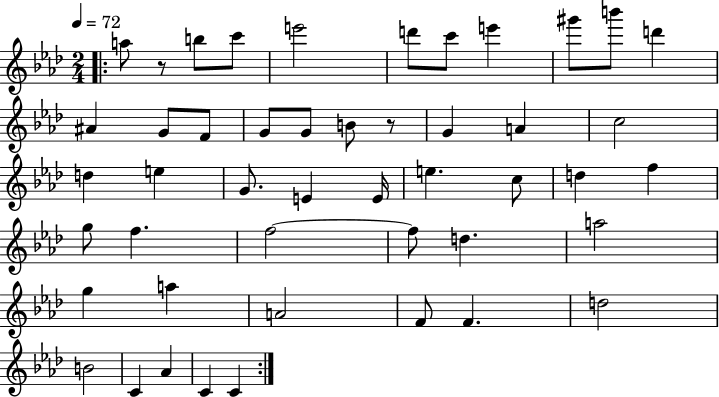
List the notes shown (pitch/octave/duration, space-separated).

A5/e R/e B5/e C6/e E6/h D6/e C6/e E6/q G#6/e B6/e D6/q A#4/q G4/e F4/e G4/e G4/e B4/e R/e G4/q A4/q C5/h D5/q E5/q G4/e. E4/q E4/s E5/q. C5/e D5/q F5/q G5/e F5/q. F5/h F5/e D5/q. A5/h G5/q A5/q A4/h F4/e F4/q. D5/h B4/h C4/q Ab4/q C4/q C4/q